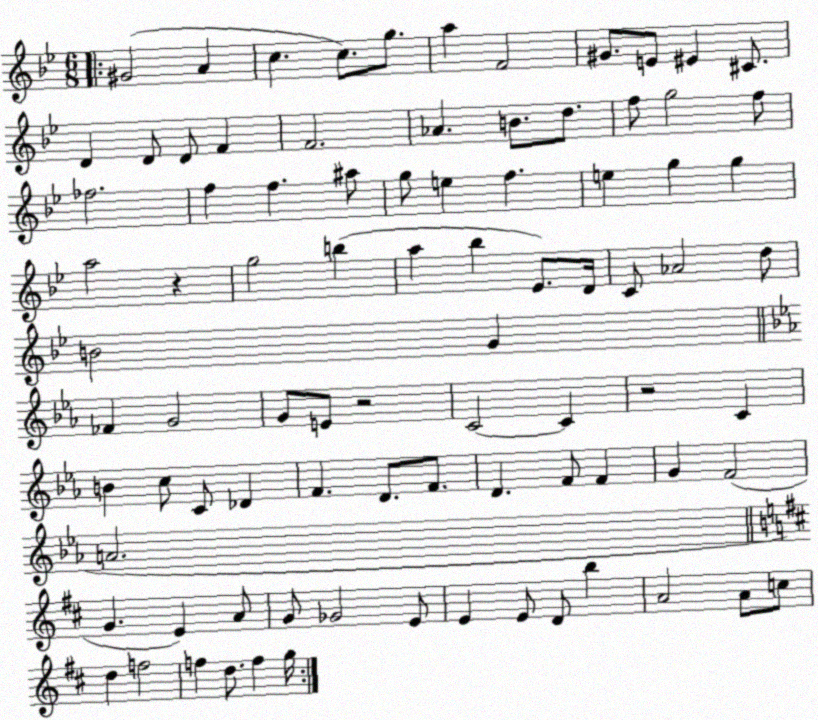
X:1
T:
M:6/8
L:1/8
K:Bb
|: (^G4 A2 | c3 c3/2) g3/2 | a2 F4 | ^G3/2 =E ^E2 ^C3/2 |
D2 D D F2 | F6 | _A3 =B3/2 d3/2 | f g4 f |
_f6 | f2 f3 ^a | g =e2 f3 | =e2 g2 g2 |
a4 z2 | g4 (=b2 | a2 b2 E3/2) D/2 | C _A4 d |
=B4 G2 ||
K:Cm
_F2 G4 | G =E z4 | C4- C2 | z4 C2 |
=B2 c C _D2 | F3 D3/2 F3/2 | D3 F F2 | G2 (F4 |
=A6 ||
K:D
G3 E2) A | G _G4 E | E2 E D b2 | A4 A =c |
d2 =f4 | =f2 d3/2 =f2 g/2 :|